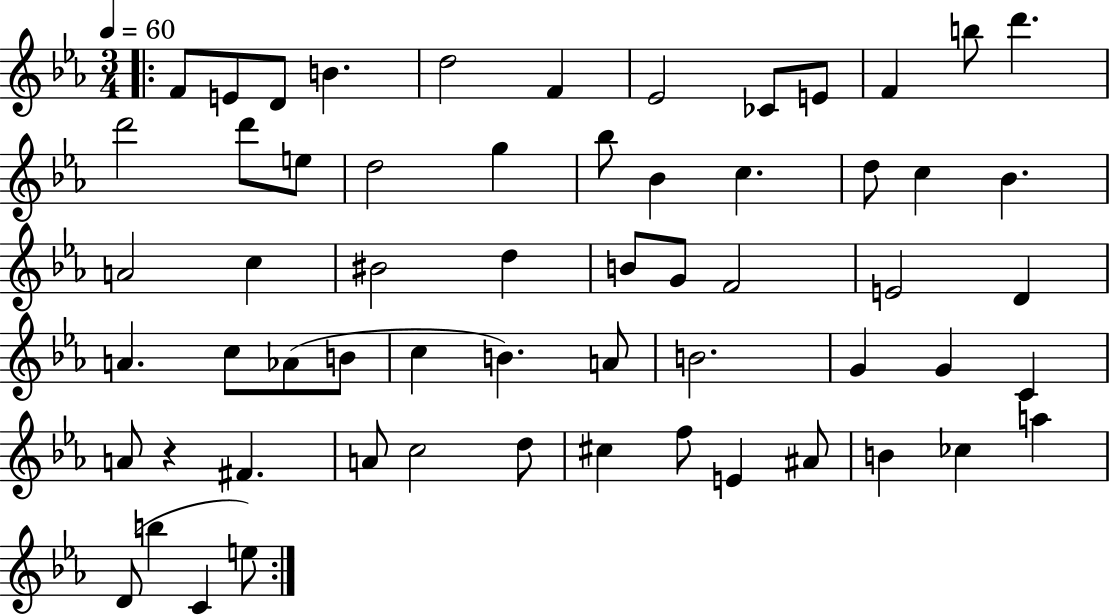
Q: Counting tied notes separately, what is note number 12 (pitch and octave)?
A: D6